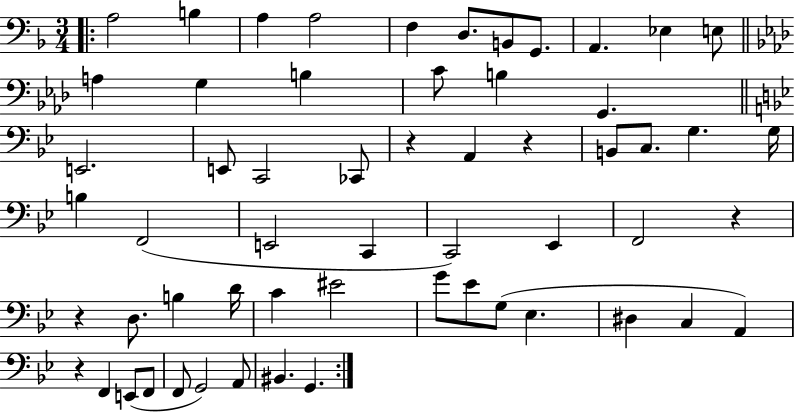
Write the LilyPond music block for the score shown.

{
  \clef bass
  \numericTimeSignature
  \time 3/4
  \key f \major
  \repeat volta 2 { \bar ".|:" a2 b4 | a4 a2 | f4 d8. b,8 g,8. | a,4. ees4 e8 | \break \bar "||" \break \key f \minor a4 g4 b4 | c'8 b4 g,4. | \bar "||" \break \key bes \major e,2. | e,8 c,2 ces,8 | r4 a,4 r4 | b,8 c8. g4. g16 | \break b4 f,2( | e,2 c,4 | c,2) ees,4 | f,2 r4 | \break r4 d8. b4 d'16 | c'4 eis'2 | g'8 ees'8 g8( ees4. | dis4 c4 a,4) | \break r4 f,4 e,8( f,8 | f,8 g,2) a,8 | bis,4. g,4. | }
}